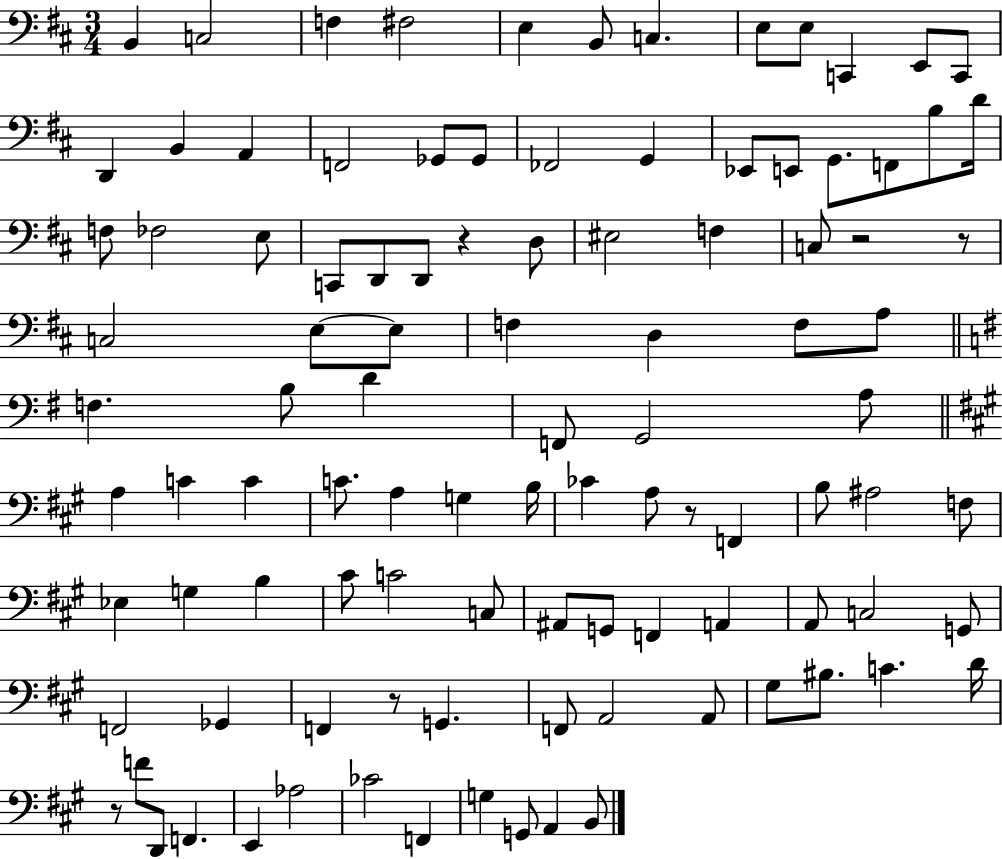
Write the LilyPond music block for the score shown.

{
  \clef bass
  \numericTimeSignature
  \time 3/4
  \key d \major
  b,4 c2 | f4 fis2 | e4 b,8 c4. | e8 e8 c,4 e,8 c,8 | \break d,4 b,4 a,4 | f,2 ges,8 ges,8 | fes,2 g,4 | ees,8 e,8 g,8. f,8 b8 d'16 | \break f8 fes2 e8 | c,8 d,8 d,8 r4 d8 | eis2 f4 | c8 r2 r8 | \break c2 e8~ e8 | f4 d4 f8 a8 | \bar "||" \break \key e \minor f4. b8 d'4 | f,8 g,2 a8 | \bar "||" \break \key a \major a4 c'4 c'4 | c'8. a4 g4 b16 | ces'4 a8 r8 f,4 | b8 ais2 f8 | \break ees4 g4 b4 | cis'8 c'2 c8 | ais,8 g,8 f,4 a,4 | a,8 c2 g,8 | \break f,2 ges,4 | f,4 r8 g,4. | f,8 a,2 a,8 | gis8 bis8. c'4. d'16 | \break r8 f'8 d,8 f,4. | e,4 aes2 | ces'2 f,4 | g4 g,8 a,4 b,8 | \break \bar "|."
}